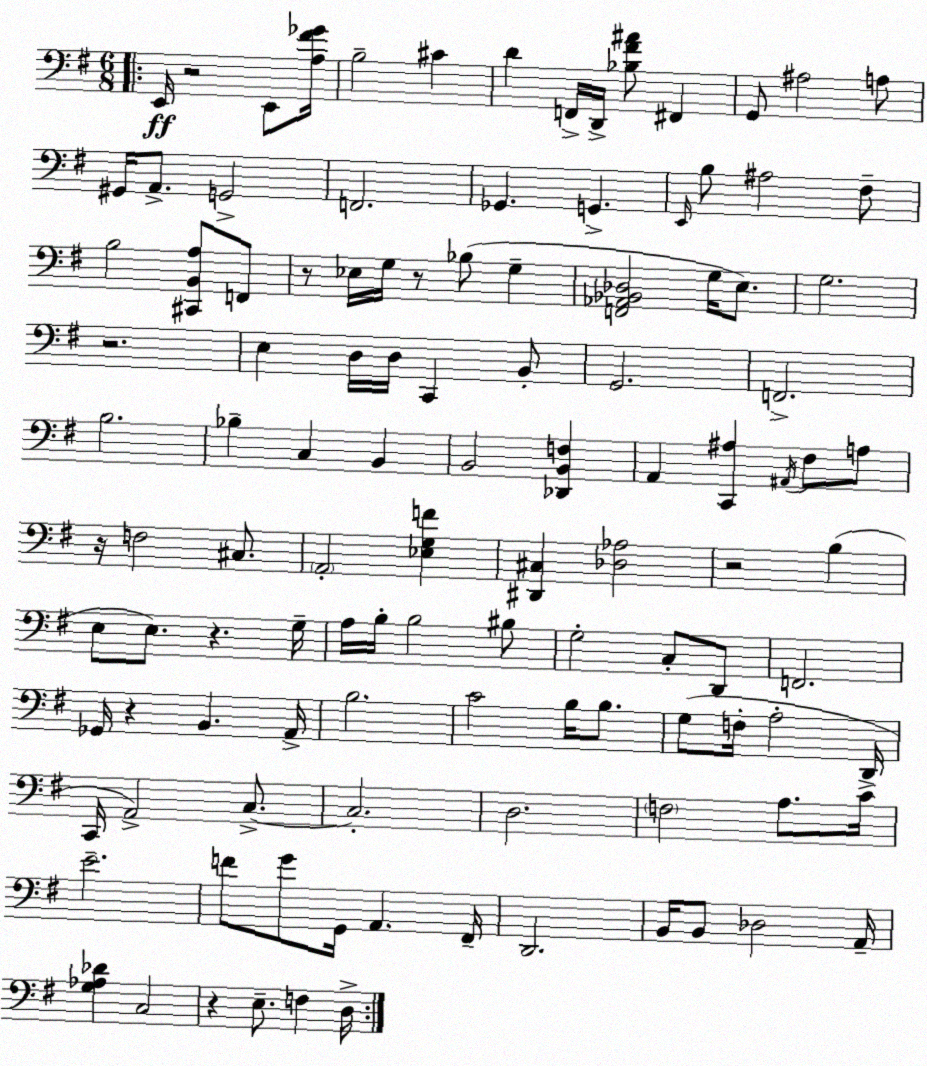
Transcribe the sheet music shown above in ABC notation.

X:1
T:
M:6/8
L:1/8
K:G clef=bass
|: !ff!E,,/2 z4 E,, [A,F_G]/2 | !tenuto!B,4 ^C2 | D2 !accent!=F,,/2 !accent!D,,/2 [_B,^F^A] ^F,,2 | G,, ^A,4 =A, |
^G,,/2 !accent!A,,3/2 !accent!=G,,4 | =F,,6 | _G,,3 !accent!=G,,3 | {E,,/2} B, ^A,4 !tenuto!F, |
B,4 [^C,,B,,A,] =F,, | z _E,/2 G,/2 z (_B, !tenuto!G,2 | [=F,,_A,,_B,,_D,]4 G,/2 E,3/2) | G,6 |
z6 | E,2 D,/2 D,/2 C,,2 .B,, | G,,6 | !accent!=F,,6 |
B,6 | !tenuto!_B,2 C,2 =B,,2 | B,,4 [_D,,B,,=F,]2 | A,,2 [C,,^A,]2 {/^A,,/2} F, =A, |
z/2 =F,4 ^C,3/2 | .A,,4 [_E,G,=F]2 | [^D,,^C,]2 [_D,_A,]4 | z4 (B,2 |
E, E,3/2) z3 !tenuto!G,/2 | A,/2 .B,/2 B,4 ^B, | .G,4 .C, D,, | =F,,6 |
_G,,/2 z2 B,,3 !accent!A,,/2 | B,6 | C4 B,/2 B,3/2 | (G, .=F,/2 .A,4 D,,/2 |
C,,/2 !accent!A,,4) !accent!C,3/2- | .C,6 | D,6 | =F,4 A,3/2 !accent!C/2 |
!tenuto!E6 | =F G G,,/2 A,,3 !tenuto!^F,,/2 | D,,6 | B,,/2 B,, _D,4 !tenuto!A,,/2 |
[G,_A,_D]2 C,4 | z2 !tenuto!E,3/2 =F,2 !accent!D,/2 :|